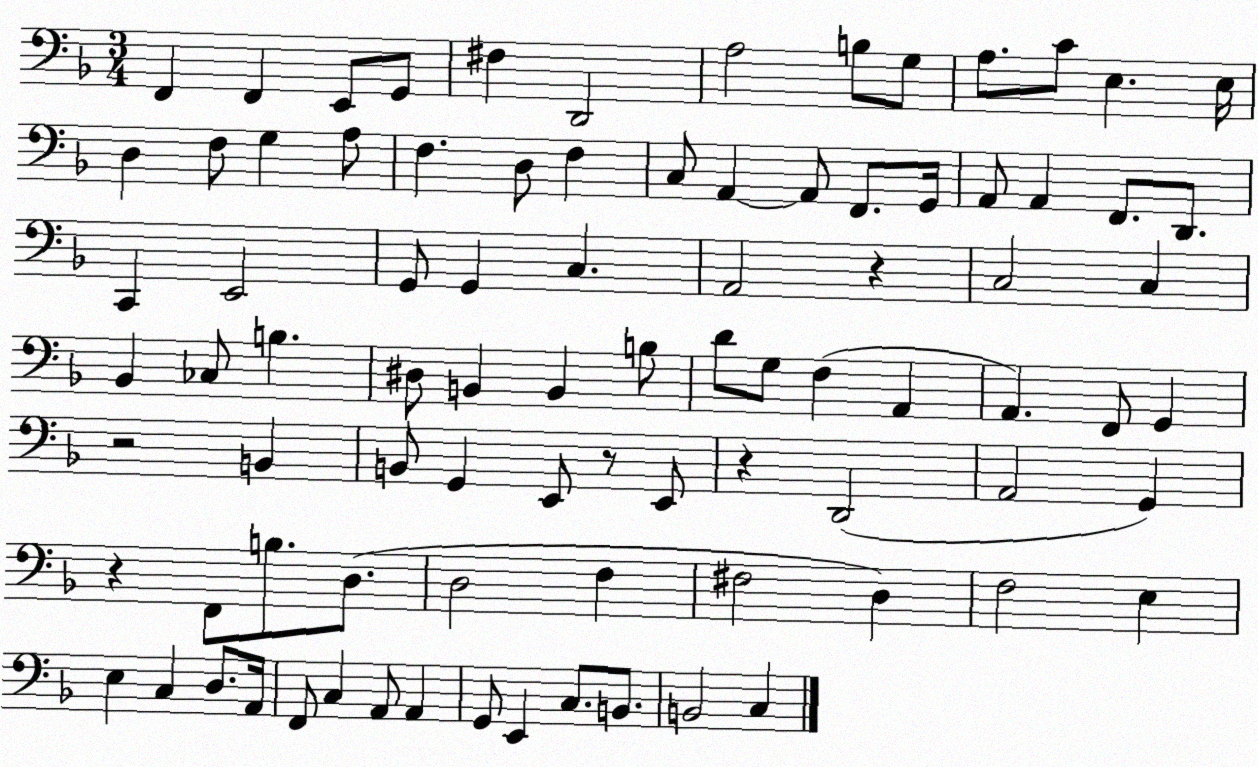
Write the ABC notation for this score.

X:1
T:
M:3/4
L:1/8
K:F clef=bass
F,,2 F,,2 E,, G,, | ^F,2 D,,4 | A,4 =B, G, | A,3/2 C E,3 E,/2 |
D,2 F, G,2 A, | F,3 D, F,2 | C, A,,2- A,, F,,3/2 G,,/2 | A,, A,,2 F,,3/2 D,,3/2 |
C,,2 E,,4 | G,, G,,2 C,3 | A,,4 z2 | C,4 C,2 |
B,,2 _C, =B,3 | ^D, =B,,2 =B,,2 =B, | D G, (F,2 A,,2 | A,,3) F,, G,,2 |
z4 =B,,2 | =B,, G,,2 E,, z E,, | z2 (D,,4 | A,,4 G,,2) |
z2 F,, =B,3/2 (D,3/2 | D,4 F,2 | ^F,4 D,2) | F,4 E,2 |
E,2 C,2 D,3/2 A,,/2 | F,, C,2 A,, A,,2 | G,, E,,2 C,3/2 =B,,3/2 | =B,,4 C,2 |]